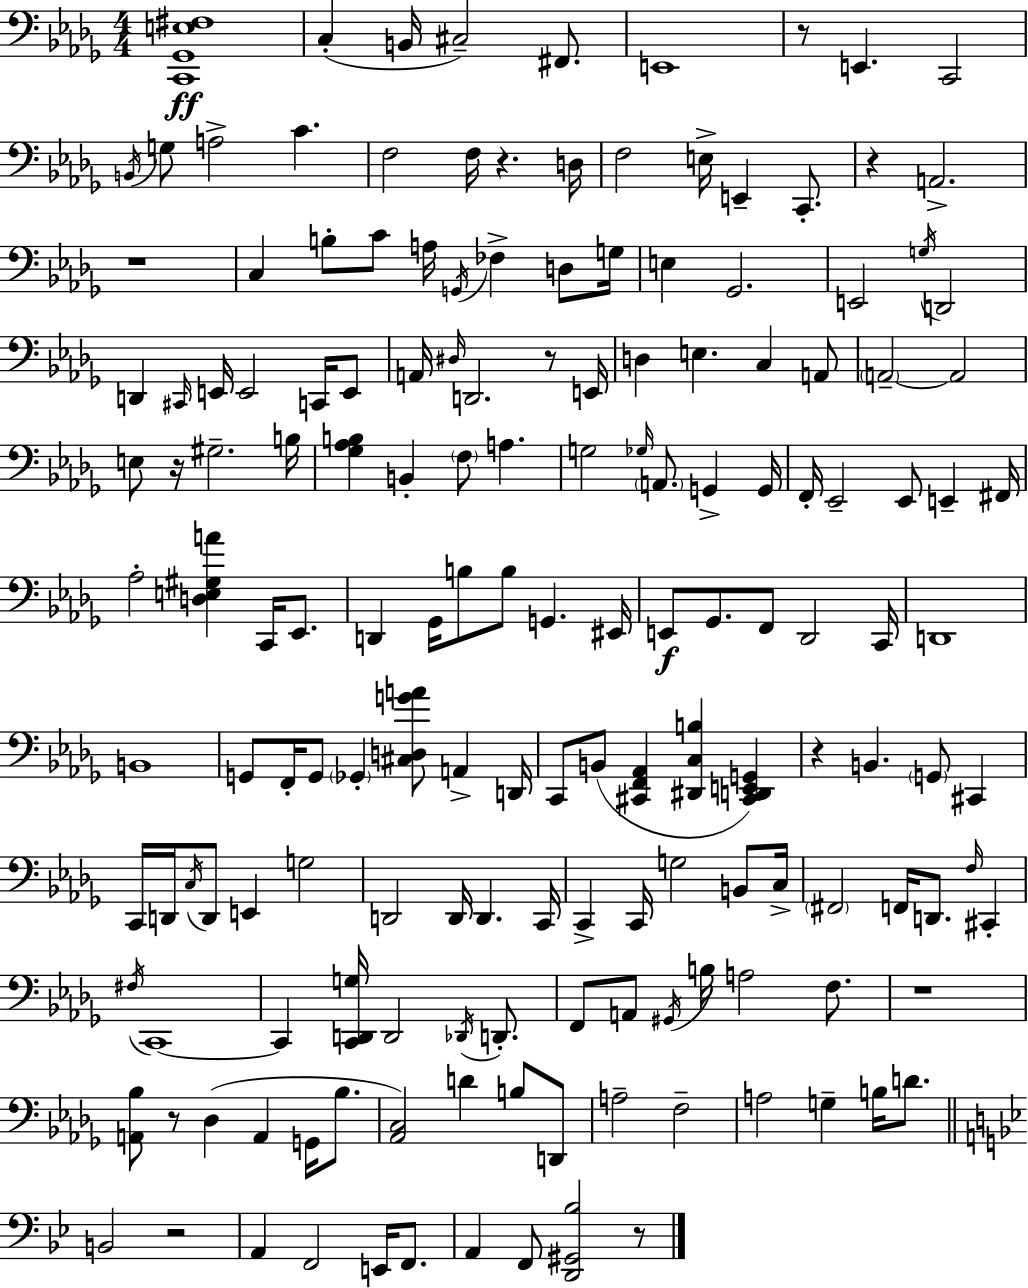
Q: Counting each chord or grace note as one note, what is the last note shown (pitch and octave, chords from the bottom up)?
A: [D2,G#2,Bb3]